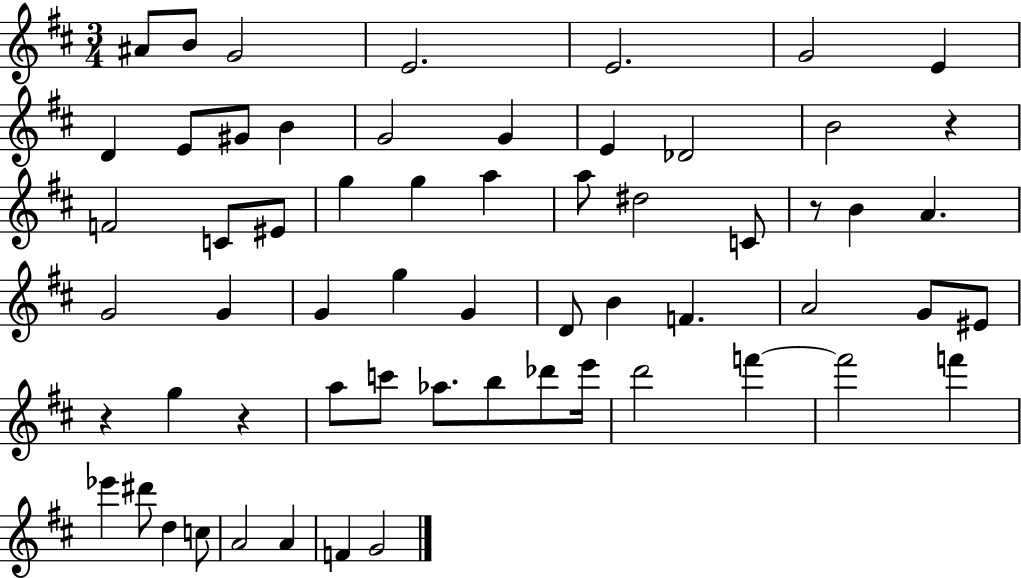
{
  \clef treble
  \numericTimeSignature
  \time 3/4
  \key d \major
  ais'8 b'8 g'2 | e'2. | e'2. | g'2 e'4 | \break d'4 e'8 gis'8 b'4 | g'2 g'4 | e'4 des'2 | b'2 r4 | \break f'2 c'8 eis'8 | g''4 g''4 a''4 | a''8 dis''2 c'8 | r8 b'4 a'4. | \break g'2 g'4 | g'4 g''4 g'4 | d'8 b'4 f'4. | a'2 g'8 eis'8 | \break r4 g''4 r4 | a''8 c'''8 aes''8. b''8 des'''8 e'''16 | d'''2 f'''4~ | f'''2 f'''4 | \break ees'''4 dis'''8 d''4 c''8 | a'2 a'4 | f'4 g'2 | \bar "|."
}